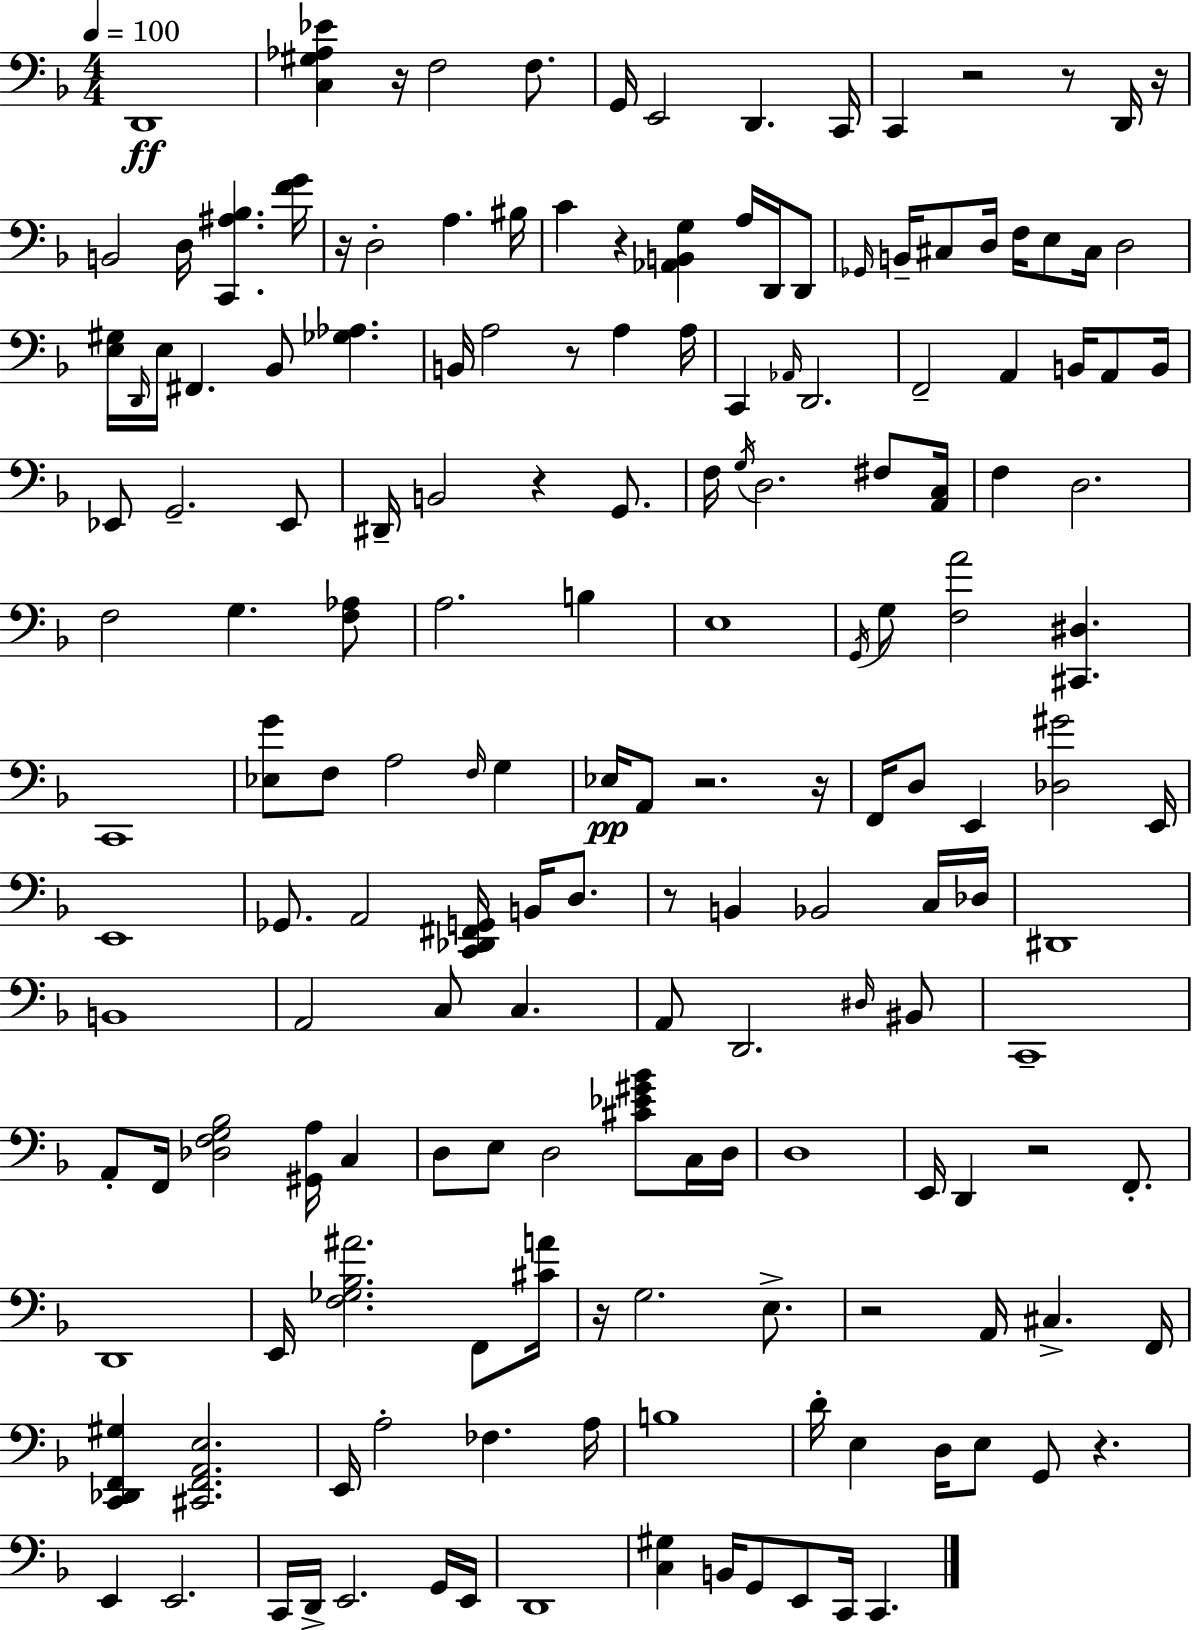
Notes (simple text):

D2/w [C3,G#3,Ab3,Eb4]/q R/s F3/h F3/e. G2/s E2/h D2/q. C2/s C2/q R/h R/e D2/s R/s B2/h D3/s [C2,A#3,Bb3]/q. [F4,G4]/s R/s D3/h A3/q. B#3/s C4/q R/q [Ab2,B2,G3]/q A3/s D2/s D2/e {Gb2/s} B2/s C#3/e D3/s F3/s E3/e C#3/s D3/h [E3,G#3]/s {D2/s} E3/s F#2/q. Bb2/e [Gb3,Ab3]/q. B2/s A3/h R/e A3/q A3/s C2/q {Ab2/s} D2/h. F2/h A2/q B2/s A2/e B2/s Eb2/e G2/h. Eb2/e D#2/s B2/h R/q G2/e. F3/s {G3/s} D3/h. F#3/e [A2,C3]/s F3/q D3/h. F3/h G3/q. [F3,Ab3]/e A3/h. B3/q E3/w {G2/s} G3/e [F3,A4]/h [C#2,D#3]/q. C2/w [Eb3,G4]/e F3/e A3/h {F3/s} G3/q Eb3/s A2/e R/h. R/s F2/s D3/e E2/q [Db3,G#4]/h E2/s E2/w Gb2/e. A2/h [C2,Db2,F#2,G2]/s B2/s D3/e. R/e B2/q Bb2/h C3/s Db3/s D#2/w B2/w A2/h C3/e C3/q. A2/e D2/h. {D#3/s} B#2/e C2/w A2/e F2/s [Db3,F3,G3,Bb3]/h [G#2,A3]/s C3/q D3/e E3/e D3/h [C#4,Eb4,G#4,Bb4]/e C3/s D3/s D3/w E2/s D2/q R/h F2/e. D2/w E2/s [F3,Gb3,Bb3,A#4]/h. F2/e [C#4,A4]/s R/s G3/h. E3/e. R/h A2/s C#3/q. F2/s [C2,Db2,F2,G#3]/q [C#2,F2,A2,E3]/h. E2/s A3/h Fb3/q. A3/s B3/w D4/s E3/q D3/s E3/e G2/e R/q. E2/q E2/h. C2/s D2/s E2/h. G2/s E2/s D2/w [C3,G#3]/q B2/s G2/e E2/e C2/s C2/q.